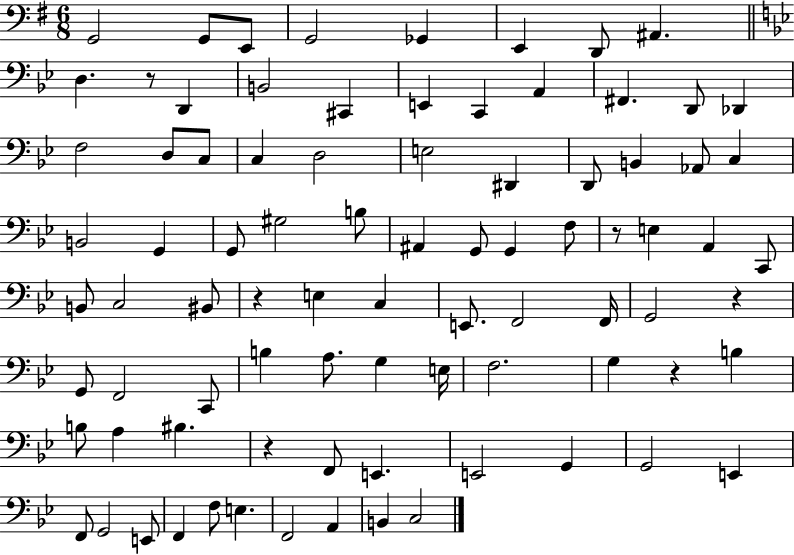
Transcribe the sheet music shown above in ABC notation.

X:1
T:
M:6/8
L:1/8
K:G clef=bass
G,,4 G,, E,, | G,,4 _G,,2 | E,,2 D,, ^A,,3 ||
K:Bb clef=bass
D,3 z D,,2 | =B,,4 ^C,,2 | =E,,2 C,,2 A,,2 | ^F,,3 D,, _D,,2 |
F,4 D, C, | C,2 D,4 | =E,4 ^D,,2 | D,, =B,,2 _A,, C,2 |
=B,,4 G,,2 | G,, ^G,4 =B, | ^A,,2 G,, G,,2 F, | z =E,2 A,,2 C,, |
=B,, C,4 ^B,, | z2 =E,2 C,2 | =E,,3/2 F,,4 F,,/2 | G,,4 z2 |
G,, F,,4 C,, | =B,2 A,3/2 G,2 =E,/2 | F,6 | G,2 z2 =B,2 |
=B, A,2 ^B,3 | z2 F,, =E,,3 | =E,,4 G,,2 | G,,4 =E,,2 |
F,, G,,4 =E,, | F,,2 F, =E,3 | F,,4 A,,2 | =B,,2 C,4 |]